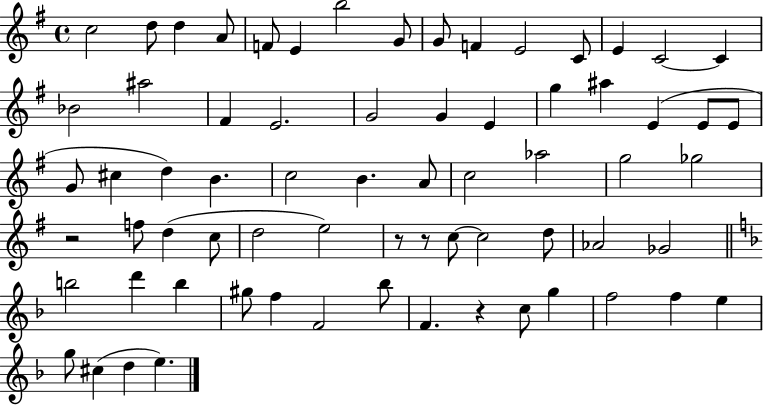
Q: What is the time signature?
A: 4/4